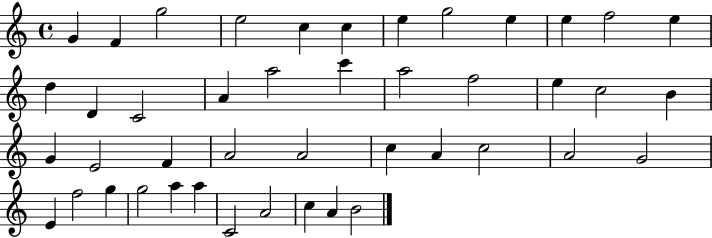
X:1
T:
M:C
L:1/8
K:C
G2 F2 g4 | e4 c2 c2 | e2 g4 e2 | e2 f4 e2 |
d2 D2 C4 | A2 a4 c'2 | a4 f4 | e2 c4 B2 |
G2 E4 F2 | A4 A4 | c2 A2 c4 | A4 G4 |
E2 f4 g2 | g4 a2 a2 | C4 A4 | c2 A2 B4 |]